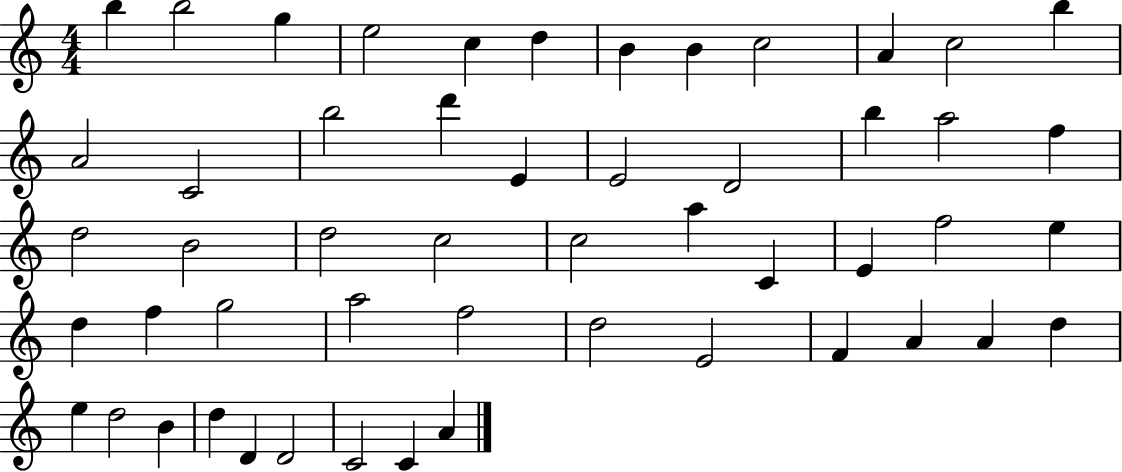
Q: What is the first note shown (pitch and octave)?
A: B5